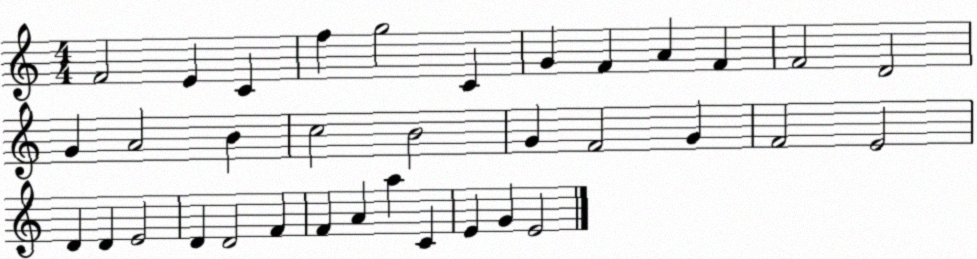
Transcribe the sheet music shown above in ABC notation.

X:1
T:
M:4/4
L:1/8
K:C
F4 E2 C2 | f2 g4 C2 | G2 F2 A2 F2 | F4 D4 |
G2 A4 B2 | c4 B4 | G2 F4 G2 | F4 E4 |
D2 D2 E4 | D2 D4 F2 | F2 A2 a2 C2 | E2 G2 E4 |]